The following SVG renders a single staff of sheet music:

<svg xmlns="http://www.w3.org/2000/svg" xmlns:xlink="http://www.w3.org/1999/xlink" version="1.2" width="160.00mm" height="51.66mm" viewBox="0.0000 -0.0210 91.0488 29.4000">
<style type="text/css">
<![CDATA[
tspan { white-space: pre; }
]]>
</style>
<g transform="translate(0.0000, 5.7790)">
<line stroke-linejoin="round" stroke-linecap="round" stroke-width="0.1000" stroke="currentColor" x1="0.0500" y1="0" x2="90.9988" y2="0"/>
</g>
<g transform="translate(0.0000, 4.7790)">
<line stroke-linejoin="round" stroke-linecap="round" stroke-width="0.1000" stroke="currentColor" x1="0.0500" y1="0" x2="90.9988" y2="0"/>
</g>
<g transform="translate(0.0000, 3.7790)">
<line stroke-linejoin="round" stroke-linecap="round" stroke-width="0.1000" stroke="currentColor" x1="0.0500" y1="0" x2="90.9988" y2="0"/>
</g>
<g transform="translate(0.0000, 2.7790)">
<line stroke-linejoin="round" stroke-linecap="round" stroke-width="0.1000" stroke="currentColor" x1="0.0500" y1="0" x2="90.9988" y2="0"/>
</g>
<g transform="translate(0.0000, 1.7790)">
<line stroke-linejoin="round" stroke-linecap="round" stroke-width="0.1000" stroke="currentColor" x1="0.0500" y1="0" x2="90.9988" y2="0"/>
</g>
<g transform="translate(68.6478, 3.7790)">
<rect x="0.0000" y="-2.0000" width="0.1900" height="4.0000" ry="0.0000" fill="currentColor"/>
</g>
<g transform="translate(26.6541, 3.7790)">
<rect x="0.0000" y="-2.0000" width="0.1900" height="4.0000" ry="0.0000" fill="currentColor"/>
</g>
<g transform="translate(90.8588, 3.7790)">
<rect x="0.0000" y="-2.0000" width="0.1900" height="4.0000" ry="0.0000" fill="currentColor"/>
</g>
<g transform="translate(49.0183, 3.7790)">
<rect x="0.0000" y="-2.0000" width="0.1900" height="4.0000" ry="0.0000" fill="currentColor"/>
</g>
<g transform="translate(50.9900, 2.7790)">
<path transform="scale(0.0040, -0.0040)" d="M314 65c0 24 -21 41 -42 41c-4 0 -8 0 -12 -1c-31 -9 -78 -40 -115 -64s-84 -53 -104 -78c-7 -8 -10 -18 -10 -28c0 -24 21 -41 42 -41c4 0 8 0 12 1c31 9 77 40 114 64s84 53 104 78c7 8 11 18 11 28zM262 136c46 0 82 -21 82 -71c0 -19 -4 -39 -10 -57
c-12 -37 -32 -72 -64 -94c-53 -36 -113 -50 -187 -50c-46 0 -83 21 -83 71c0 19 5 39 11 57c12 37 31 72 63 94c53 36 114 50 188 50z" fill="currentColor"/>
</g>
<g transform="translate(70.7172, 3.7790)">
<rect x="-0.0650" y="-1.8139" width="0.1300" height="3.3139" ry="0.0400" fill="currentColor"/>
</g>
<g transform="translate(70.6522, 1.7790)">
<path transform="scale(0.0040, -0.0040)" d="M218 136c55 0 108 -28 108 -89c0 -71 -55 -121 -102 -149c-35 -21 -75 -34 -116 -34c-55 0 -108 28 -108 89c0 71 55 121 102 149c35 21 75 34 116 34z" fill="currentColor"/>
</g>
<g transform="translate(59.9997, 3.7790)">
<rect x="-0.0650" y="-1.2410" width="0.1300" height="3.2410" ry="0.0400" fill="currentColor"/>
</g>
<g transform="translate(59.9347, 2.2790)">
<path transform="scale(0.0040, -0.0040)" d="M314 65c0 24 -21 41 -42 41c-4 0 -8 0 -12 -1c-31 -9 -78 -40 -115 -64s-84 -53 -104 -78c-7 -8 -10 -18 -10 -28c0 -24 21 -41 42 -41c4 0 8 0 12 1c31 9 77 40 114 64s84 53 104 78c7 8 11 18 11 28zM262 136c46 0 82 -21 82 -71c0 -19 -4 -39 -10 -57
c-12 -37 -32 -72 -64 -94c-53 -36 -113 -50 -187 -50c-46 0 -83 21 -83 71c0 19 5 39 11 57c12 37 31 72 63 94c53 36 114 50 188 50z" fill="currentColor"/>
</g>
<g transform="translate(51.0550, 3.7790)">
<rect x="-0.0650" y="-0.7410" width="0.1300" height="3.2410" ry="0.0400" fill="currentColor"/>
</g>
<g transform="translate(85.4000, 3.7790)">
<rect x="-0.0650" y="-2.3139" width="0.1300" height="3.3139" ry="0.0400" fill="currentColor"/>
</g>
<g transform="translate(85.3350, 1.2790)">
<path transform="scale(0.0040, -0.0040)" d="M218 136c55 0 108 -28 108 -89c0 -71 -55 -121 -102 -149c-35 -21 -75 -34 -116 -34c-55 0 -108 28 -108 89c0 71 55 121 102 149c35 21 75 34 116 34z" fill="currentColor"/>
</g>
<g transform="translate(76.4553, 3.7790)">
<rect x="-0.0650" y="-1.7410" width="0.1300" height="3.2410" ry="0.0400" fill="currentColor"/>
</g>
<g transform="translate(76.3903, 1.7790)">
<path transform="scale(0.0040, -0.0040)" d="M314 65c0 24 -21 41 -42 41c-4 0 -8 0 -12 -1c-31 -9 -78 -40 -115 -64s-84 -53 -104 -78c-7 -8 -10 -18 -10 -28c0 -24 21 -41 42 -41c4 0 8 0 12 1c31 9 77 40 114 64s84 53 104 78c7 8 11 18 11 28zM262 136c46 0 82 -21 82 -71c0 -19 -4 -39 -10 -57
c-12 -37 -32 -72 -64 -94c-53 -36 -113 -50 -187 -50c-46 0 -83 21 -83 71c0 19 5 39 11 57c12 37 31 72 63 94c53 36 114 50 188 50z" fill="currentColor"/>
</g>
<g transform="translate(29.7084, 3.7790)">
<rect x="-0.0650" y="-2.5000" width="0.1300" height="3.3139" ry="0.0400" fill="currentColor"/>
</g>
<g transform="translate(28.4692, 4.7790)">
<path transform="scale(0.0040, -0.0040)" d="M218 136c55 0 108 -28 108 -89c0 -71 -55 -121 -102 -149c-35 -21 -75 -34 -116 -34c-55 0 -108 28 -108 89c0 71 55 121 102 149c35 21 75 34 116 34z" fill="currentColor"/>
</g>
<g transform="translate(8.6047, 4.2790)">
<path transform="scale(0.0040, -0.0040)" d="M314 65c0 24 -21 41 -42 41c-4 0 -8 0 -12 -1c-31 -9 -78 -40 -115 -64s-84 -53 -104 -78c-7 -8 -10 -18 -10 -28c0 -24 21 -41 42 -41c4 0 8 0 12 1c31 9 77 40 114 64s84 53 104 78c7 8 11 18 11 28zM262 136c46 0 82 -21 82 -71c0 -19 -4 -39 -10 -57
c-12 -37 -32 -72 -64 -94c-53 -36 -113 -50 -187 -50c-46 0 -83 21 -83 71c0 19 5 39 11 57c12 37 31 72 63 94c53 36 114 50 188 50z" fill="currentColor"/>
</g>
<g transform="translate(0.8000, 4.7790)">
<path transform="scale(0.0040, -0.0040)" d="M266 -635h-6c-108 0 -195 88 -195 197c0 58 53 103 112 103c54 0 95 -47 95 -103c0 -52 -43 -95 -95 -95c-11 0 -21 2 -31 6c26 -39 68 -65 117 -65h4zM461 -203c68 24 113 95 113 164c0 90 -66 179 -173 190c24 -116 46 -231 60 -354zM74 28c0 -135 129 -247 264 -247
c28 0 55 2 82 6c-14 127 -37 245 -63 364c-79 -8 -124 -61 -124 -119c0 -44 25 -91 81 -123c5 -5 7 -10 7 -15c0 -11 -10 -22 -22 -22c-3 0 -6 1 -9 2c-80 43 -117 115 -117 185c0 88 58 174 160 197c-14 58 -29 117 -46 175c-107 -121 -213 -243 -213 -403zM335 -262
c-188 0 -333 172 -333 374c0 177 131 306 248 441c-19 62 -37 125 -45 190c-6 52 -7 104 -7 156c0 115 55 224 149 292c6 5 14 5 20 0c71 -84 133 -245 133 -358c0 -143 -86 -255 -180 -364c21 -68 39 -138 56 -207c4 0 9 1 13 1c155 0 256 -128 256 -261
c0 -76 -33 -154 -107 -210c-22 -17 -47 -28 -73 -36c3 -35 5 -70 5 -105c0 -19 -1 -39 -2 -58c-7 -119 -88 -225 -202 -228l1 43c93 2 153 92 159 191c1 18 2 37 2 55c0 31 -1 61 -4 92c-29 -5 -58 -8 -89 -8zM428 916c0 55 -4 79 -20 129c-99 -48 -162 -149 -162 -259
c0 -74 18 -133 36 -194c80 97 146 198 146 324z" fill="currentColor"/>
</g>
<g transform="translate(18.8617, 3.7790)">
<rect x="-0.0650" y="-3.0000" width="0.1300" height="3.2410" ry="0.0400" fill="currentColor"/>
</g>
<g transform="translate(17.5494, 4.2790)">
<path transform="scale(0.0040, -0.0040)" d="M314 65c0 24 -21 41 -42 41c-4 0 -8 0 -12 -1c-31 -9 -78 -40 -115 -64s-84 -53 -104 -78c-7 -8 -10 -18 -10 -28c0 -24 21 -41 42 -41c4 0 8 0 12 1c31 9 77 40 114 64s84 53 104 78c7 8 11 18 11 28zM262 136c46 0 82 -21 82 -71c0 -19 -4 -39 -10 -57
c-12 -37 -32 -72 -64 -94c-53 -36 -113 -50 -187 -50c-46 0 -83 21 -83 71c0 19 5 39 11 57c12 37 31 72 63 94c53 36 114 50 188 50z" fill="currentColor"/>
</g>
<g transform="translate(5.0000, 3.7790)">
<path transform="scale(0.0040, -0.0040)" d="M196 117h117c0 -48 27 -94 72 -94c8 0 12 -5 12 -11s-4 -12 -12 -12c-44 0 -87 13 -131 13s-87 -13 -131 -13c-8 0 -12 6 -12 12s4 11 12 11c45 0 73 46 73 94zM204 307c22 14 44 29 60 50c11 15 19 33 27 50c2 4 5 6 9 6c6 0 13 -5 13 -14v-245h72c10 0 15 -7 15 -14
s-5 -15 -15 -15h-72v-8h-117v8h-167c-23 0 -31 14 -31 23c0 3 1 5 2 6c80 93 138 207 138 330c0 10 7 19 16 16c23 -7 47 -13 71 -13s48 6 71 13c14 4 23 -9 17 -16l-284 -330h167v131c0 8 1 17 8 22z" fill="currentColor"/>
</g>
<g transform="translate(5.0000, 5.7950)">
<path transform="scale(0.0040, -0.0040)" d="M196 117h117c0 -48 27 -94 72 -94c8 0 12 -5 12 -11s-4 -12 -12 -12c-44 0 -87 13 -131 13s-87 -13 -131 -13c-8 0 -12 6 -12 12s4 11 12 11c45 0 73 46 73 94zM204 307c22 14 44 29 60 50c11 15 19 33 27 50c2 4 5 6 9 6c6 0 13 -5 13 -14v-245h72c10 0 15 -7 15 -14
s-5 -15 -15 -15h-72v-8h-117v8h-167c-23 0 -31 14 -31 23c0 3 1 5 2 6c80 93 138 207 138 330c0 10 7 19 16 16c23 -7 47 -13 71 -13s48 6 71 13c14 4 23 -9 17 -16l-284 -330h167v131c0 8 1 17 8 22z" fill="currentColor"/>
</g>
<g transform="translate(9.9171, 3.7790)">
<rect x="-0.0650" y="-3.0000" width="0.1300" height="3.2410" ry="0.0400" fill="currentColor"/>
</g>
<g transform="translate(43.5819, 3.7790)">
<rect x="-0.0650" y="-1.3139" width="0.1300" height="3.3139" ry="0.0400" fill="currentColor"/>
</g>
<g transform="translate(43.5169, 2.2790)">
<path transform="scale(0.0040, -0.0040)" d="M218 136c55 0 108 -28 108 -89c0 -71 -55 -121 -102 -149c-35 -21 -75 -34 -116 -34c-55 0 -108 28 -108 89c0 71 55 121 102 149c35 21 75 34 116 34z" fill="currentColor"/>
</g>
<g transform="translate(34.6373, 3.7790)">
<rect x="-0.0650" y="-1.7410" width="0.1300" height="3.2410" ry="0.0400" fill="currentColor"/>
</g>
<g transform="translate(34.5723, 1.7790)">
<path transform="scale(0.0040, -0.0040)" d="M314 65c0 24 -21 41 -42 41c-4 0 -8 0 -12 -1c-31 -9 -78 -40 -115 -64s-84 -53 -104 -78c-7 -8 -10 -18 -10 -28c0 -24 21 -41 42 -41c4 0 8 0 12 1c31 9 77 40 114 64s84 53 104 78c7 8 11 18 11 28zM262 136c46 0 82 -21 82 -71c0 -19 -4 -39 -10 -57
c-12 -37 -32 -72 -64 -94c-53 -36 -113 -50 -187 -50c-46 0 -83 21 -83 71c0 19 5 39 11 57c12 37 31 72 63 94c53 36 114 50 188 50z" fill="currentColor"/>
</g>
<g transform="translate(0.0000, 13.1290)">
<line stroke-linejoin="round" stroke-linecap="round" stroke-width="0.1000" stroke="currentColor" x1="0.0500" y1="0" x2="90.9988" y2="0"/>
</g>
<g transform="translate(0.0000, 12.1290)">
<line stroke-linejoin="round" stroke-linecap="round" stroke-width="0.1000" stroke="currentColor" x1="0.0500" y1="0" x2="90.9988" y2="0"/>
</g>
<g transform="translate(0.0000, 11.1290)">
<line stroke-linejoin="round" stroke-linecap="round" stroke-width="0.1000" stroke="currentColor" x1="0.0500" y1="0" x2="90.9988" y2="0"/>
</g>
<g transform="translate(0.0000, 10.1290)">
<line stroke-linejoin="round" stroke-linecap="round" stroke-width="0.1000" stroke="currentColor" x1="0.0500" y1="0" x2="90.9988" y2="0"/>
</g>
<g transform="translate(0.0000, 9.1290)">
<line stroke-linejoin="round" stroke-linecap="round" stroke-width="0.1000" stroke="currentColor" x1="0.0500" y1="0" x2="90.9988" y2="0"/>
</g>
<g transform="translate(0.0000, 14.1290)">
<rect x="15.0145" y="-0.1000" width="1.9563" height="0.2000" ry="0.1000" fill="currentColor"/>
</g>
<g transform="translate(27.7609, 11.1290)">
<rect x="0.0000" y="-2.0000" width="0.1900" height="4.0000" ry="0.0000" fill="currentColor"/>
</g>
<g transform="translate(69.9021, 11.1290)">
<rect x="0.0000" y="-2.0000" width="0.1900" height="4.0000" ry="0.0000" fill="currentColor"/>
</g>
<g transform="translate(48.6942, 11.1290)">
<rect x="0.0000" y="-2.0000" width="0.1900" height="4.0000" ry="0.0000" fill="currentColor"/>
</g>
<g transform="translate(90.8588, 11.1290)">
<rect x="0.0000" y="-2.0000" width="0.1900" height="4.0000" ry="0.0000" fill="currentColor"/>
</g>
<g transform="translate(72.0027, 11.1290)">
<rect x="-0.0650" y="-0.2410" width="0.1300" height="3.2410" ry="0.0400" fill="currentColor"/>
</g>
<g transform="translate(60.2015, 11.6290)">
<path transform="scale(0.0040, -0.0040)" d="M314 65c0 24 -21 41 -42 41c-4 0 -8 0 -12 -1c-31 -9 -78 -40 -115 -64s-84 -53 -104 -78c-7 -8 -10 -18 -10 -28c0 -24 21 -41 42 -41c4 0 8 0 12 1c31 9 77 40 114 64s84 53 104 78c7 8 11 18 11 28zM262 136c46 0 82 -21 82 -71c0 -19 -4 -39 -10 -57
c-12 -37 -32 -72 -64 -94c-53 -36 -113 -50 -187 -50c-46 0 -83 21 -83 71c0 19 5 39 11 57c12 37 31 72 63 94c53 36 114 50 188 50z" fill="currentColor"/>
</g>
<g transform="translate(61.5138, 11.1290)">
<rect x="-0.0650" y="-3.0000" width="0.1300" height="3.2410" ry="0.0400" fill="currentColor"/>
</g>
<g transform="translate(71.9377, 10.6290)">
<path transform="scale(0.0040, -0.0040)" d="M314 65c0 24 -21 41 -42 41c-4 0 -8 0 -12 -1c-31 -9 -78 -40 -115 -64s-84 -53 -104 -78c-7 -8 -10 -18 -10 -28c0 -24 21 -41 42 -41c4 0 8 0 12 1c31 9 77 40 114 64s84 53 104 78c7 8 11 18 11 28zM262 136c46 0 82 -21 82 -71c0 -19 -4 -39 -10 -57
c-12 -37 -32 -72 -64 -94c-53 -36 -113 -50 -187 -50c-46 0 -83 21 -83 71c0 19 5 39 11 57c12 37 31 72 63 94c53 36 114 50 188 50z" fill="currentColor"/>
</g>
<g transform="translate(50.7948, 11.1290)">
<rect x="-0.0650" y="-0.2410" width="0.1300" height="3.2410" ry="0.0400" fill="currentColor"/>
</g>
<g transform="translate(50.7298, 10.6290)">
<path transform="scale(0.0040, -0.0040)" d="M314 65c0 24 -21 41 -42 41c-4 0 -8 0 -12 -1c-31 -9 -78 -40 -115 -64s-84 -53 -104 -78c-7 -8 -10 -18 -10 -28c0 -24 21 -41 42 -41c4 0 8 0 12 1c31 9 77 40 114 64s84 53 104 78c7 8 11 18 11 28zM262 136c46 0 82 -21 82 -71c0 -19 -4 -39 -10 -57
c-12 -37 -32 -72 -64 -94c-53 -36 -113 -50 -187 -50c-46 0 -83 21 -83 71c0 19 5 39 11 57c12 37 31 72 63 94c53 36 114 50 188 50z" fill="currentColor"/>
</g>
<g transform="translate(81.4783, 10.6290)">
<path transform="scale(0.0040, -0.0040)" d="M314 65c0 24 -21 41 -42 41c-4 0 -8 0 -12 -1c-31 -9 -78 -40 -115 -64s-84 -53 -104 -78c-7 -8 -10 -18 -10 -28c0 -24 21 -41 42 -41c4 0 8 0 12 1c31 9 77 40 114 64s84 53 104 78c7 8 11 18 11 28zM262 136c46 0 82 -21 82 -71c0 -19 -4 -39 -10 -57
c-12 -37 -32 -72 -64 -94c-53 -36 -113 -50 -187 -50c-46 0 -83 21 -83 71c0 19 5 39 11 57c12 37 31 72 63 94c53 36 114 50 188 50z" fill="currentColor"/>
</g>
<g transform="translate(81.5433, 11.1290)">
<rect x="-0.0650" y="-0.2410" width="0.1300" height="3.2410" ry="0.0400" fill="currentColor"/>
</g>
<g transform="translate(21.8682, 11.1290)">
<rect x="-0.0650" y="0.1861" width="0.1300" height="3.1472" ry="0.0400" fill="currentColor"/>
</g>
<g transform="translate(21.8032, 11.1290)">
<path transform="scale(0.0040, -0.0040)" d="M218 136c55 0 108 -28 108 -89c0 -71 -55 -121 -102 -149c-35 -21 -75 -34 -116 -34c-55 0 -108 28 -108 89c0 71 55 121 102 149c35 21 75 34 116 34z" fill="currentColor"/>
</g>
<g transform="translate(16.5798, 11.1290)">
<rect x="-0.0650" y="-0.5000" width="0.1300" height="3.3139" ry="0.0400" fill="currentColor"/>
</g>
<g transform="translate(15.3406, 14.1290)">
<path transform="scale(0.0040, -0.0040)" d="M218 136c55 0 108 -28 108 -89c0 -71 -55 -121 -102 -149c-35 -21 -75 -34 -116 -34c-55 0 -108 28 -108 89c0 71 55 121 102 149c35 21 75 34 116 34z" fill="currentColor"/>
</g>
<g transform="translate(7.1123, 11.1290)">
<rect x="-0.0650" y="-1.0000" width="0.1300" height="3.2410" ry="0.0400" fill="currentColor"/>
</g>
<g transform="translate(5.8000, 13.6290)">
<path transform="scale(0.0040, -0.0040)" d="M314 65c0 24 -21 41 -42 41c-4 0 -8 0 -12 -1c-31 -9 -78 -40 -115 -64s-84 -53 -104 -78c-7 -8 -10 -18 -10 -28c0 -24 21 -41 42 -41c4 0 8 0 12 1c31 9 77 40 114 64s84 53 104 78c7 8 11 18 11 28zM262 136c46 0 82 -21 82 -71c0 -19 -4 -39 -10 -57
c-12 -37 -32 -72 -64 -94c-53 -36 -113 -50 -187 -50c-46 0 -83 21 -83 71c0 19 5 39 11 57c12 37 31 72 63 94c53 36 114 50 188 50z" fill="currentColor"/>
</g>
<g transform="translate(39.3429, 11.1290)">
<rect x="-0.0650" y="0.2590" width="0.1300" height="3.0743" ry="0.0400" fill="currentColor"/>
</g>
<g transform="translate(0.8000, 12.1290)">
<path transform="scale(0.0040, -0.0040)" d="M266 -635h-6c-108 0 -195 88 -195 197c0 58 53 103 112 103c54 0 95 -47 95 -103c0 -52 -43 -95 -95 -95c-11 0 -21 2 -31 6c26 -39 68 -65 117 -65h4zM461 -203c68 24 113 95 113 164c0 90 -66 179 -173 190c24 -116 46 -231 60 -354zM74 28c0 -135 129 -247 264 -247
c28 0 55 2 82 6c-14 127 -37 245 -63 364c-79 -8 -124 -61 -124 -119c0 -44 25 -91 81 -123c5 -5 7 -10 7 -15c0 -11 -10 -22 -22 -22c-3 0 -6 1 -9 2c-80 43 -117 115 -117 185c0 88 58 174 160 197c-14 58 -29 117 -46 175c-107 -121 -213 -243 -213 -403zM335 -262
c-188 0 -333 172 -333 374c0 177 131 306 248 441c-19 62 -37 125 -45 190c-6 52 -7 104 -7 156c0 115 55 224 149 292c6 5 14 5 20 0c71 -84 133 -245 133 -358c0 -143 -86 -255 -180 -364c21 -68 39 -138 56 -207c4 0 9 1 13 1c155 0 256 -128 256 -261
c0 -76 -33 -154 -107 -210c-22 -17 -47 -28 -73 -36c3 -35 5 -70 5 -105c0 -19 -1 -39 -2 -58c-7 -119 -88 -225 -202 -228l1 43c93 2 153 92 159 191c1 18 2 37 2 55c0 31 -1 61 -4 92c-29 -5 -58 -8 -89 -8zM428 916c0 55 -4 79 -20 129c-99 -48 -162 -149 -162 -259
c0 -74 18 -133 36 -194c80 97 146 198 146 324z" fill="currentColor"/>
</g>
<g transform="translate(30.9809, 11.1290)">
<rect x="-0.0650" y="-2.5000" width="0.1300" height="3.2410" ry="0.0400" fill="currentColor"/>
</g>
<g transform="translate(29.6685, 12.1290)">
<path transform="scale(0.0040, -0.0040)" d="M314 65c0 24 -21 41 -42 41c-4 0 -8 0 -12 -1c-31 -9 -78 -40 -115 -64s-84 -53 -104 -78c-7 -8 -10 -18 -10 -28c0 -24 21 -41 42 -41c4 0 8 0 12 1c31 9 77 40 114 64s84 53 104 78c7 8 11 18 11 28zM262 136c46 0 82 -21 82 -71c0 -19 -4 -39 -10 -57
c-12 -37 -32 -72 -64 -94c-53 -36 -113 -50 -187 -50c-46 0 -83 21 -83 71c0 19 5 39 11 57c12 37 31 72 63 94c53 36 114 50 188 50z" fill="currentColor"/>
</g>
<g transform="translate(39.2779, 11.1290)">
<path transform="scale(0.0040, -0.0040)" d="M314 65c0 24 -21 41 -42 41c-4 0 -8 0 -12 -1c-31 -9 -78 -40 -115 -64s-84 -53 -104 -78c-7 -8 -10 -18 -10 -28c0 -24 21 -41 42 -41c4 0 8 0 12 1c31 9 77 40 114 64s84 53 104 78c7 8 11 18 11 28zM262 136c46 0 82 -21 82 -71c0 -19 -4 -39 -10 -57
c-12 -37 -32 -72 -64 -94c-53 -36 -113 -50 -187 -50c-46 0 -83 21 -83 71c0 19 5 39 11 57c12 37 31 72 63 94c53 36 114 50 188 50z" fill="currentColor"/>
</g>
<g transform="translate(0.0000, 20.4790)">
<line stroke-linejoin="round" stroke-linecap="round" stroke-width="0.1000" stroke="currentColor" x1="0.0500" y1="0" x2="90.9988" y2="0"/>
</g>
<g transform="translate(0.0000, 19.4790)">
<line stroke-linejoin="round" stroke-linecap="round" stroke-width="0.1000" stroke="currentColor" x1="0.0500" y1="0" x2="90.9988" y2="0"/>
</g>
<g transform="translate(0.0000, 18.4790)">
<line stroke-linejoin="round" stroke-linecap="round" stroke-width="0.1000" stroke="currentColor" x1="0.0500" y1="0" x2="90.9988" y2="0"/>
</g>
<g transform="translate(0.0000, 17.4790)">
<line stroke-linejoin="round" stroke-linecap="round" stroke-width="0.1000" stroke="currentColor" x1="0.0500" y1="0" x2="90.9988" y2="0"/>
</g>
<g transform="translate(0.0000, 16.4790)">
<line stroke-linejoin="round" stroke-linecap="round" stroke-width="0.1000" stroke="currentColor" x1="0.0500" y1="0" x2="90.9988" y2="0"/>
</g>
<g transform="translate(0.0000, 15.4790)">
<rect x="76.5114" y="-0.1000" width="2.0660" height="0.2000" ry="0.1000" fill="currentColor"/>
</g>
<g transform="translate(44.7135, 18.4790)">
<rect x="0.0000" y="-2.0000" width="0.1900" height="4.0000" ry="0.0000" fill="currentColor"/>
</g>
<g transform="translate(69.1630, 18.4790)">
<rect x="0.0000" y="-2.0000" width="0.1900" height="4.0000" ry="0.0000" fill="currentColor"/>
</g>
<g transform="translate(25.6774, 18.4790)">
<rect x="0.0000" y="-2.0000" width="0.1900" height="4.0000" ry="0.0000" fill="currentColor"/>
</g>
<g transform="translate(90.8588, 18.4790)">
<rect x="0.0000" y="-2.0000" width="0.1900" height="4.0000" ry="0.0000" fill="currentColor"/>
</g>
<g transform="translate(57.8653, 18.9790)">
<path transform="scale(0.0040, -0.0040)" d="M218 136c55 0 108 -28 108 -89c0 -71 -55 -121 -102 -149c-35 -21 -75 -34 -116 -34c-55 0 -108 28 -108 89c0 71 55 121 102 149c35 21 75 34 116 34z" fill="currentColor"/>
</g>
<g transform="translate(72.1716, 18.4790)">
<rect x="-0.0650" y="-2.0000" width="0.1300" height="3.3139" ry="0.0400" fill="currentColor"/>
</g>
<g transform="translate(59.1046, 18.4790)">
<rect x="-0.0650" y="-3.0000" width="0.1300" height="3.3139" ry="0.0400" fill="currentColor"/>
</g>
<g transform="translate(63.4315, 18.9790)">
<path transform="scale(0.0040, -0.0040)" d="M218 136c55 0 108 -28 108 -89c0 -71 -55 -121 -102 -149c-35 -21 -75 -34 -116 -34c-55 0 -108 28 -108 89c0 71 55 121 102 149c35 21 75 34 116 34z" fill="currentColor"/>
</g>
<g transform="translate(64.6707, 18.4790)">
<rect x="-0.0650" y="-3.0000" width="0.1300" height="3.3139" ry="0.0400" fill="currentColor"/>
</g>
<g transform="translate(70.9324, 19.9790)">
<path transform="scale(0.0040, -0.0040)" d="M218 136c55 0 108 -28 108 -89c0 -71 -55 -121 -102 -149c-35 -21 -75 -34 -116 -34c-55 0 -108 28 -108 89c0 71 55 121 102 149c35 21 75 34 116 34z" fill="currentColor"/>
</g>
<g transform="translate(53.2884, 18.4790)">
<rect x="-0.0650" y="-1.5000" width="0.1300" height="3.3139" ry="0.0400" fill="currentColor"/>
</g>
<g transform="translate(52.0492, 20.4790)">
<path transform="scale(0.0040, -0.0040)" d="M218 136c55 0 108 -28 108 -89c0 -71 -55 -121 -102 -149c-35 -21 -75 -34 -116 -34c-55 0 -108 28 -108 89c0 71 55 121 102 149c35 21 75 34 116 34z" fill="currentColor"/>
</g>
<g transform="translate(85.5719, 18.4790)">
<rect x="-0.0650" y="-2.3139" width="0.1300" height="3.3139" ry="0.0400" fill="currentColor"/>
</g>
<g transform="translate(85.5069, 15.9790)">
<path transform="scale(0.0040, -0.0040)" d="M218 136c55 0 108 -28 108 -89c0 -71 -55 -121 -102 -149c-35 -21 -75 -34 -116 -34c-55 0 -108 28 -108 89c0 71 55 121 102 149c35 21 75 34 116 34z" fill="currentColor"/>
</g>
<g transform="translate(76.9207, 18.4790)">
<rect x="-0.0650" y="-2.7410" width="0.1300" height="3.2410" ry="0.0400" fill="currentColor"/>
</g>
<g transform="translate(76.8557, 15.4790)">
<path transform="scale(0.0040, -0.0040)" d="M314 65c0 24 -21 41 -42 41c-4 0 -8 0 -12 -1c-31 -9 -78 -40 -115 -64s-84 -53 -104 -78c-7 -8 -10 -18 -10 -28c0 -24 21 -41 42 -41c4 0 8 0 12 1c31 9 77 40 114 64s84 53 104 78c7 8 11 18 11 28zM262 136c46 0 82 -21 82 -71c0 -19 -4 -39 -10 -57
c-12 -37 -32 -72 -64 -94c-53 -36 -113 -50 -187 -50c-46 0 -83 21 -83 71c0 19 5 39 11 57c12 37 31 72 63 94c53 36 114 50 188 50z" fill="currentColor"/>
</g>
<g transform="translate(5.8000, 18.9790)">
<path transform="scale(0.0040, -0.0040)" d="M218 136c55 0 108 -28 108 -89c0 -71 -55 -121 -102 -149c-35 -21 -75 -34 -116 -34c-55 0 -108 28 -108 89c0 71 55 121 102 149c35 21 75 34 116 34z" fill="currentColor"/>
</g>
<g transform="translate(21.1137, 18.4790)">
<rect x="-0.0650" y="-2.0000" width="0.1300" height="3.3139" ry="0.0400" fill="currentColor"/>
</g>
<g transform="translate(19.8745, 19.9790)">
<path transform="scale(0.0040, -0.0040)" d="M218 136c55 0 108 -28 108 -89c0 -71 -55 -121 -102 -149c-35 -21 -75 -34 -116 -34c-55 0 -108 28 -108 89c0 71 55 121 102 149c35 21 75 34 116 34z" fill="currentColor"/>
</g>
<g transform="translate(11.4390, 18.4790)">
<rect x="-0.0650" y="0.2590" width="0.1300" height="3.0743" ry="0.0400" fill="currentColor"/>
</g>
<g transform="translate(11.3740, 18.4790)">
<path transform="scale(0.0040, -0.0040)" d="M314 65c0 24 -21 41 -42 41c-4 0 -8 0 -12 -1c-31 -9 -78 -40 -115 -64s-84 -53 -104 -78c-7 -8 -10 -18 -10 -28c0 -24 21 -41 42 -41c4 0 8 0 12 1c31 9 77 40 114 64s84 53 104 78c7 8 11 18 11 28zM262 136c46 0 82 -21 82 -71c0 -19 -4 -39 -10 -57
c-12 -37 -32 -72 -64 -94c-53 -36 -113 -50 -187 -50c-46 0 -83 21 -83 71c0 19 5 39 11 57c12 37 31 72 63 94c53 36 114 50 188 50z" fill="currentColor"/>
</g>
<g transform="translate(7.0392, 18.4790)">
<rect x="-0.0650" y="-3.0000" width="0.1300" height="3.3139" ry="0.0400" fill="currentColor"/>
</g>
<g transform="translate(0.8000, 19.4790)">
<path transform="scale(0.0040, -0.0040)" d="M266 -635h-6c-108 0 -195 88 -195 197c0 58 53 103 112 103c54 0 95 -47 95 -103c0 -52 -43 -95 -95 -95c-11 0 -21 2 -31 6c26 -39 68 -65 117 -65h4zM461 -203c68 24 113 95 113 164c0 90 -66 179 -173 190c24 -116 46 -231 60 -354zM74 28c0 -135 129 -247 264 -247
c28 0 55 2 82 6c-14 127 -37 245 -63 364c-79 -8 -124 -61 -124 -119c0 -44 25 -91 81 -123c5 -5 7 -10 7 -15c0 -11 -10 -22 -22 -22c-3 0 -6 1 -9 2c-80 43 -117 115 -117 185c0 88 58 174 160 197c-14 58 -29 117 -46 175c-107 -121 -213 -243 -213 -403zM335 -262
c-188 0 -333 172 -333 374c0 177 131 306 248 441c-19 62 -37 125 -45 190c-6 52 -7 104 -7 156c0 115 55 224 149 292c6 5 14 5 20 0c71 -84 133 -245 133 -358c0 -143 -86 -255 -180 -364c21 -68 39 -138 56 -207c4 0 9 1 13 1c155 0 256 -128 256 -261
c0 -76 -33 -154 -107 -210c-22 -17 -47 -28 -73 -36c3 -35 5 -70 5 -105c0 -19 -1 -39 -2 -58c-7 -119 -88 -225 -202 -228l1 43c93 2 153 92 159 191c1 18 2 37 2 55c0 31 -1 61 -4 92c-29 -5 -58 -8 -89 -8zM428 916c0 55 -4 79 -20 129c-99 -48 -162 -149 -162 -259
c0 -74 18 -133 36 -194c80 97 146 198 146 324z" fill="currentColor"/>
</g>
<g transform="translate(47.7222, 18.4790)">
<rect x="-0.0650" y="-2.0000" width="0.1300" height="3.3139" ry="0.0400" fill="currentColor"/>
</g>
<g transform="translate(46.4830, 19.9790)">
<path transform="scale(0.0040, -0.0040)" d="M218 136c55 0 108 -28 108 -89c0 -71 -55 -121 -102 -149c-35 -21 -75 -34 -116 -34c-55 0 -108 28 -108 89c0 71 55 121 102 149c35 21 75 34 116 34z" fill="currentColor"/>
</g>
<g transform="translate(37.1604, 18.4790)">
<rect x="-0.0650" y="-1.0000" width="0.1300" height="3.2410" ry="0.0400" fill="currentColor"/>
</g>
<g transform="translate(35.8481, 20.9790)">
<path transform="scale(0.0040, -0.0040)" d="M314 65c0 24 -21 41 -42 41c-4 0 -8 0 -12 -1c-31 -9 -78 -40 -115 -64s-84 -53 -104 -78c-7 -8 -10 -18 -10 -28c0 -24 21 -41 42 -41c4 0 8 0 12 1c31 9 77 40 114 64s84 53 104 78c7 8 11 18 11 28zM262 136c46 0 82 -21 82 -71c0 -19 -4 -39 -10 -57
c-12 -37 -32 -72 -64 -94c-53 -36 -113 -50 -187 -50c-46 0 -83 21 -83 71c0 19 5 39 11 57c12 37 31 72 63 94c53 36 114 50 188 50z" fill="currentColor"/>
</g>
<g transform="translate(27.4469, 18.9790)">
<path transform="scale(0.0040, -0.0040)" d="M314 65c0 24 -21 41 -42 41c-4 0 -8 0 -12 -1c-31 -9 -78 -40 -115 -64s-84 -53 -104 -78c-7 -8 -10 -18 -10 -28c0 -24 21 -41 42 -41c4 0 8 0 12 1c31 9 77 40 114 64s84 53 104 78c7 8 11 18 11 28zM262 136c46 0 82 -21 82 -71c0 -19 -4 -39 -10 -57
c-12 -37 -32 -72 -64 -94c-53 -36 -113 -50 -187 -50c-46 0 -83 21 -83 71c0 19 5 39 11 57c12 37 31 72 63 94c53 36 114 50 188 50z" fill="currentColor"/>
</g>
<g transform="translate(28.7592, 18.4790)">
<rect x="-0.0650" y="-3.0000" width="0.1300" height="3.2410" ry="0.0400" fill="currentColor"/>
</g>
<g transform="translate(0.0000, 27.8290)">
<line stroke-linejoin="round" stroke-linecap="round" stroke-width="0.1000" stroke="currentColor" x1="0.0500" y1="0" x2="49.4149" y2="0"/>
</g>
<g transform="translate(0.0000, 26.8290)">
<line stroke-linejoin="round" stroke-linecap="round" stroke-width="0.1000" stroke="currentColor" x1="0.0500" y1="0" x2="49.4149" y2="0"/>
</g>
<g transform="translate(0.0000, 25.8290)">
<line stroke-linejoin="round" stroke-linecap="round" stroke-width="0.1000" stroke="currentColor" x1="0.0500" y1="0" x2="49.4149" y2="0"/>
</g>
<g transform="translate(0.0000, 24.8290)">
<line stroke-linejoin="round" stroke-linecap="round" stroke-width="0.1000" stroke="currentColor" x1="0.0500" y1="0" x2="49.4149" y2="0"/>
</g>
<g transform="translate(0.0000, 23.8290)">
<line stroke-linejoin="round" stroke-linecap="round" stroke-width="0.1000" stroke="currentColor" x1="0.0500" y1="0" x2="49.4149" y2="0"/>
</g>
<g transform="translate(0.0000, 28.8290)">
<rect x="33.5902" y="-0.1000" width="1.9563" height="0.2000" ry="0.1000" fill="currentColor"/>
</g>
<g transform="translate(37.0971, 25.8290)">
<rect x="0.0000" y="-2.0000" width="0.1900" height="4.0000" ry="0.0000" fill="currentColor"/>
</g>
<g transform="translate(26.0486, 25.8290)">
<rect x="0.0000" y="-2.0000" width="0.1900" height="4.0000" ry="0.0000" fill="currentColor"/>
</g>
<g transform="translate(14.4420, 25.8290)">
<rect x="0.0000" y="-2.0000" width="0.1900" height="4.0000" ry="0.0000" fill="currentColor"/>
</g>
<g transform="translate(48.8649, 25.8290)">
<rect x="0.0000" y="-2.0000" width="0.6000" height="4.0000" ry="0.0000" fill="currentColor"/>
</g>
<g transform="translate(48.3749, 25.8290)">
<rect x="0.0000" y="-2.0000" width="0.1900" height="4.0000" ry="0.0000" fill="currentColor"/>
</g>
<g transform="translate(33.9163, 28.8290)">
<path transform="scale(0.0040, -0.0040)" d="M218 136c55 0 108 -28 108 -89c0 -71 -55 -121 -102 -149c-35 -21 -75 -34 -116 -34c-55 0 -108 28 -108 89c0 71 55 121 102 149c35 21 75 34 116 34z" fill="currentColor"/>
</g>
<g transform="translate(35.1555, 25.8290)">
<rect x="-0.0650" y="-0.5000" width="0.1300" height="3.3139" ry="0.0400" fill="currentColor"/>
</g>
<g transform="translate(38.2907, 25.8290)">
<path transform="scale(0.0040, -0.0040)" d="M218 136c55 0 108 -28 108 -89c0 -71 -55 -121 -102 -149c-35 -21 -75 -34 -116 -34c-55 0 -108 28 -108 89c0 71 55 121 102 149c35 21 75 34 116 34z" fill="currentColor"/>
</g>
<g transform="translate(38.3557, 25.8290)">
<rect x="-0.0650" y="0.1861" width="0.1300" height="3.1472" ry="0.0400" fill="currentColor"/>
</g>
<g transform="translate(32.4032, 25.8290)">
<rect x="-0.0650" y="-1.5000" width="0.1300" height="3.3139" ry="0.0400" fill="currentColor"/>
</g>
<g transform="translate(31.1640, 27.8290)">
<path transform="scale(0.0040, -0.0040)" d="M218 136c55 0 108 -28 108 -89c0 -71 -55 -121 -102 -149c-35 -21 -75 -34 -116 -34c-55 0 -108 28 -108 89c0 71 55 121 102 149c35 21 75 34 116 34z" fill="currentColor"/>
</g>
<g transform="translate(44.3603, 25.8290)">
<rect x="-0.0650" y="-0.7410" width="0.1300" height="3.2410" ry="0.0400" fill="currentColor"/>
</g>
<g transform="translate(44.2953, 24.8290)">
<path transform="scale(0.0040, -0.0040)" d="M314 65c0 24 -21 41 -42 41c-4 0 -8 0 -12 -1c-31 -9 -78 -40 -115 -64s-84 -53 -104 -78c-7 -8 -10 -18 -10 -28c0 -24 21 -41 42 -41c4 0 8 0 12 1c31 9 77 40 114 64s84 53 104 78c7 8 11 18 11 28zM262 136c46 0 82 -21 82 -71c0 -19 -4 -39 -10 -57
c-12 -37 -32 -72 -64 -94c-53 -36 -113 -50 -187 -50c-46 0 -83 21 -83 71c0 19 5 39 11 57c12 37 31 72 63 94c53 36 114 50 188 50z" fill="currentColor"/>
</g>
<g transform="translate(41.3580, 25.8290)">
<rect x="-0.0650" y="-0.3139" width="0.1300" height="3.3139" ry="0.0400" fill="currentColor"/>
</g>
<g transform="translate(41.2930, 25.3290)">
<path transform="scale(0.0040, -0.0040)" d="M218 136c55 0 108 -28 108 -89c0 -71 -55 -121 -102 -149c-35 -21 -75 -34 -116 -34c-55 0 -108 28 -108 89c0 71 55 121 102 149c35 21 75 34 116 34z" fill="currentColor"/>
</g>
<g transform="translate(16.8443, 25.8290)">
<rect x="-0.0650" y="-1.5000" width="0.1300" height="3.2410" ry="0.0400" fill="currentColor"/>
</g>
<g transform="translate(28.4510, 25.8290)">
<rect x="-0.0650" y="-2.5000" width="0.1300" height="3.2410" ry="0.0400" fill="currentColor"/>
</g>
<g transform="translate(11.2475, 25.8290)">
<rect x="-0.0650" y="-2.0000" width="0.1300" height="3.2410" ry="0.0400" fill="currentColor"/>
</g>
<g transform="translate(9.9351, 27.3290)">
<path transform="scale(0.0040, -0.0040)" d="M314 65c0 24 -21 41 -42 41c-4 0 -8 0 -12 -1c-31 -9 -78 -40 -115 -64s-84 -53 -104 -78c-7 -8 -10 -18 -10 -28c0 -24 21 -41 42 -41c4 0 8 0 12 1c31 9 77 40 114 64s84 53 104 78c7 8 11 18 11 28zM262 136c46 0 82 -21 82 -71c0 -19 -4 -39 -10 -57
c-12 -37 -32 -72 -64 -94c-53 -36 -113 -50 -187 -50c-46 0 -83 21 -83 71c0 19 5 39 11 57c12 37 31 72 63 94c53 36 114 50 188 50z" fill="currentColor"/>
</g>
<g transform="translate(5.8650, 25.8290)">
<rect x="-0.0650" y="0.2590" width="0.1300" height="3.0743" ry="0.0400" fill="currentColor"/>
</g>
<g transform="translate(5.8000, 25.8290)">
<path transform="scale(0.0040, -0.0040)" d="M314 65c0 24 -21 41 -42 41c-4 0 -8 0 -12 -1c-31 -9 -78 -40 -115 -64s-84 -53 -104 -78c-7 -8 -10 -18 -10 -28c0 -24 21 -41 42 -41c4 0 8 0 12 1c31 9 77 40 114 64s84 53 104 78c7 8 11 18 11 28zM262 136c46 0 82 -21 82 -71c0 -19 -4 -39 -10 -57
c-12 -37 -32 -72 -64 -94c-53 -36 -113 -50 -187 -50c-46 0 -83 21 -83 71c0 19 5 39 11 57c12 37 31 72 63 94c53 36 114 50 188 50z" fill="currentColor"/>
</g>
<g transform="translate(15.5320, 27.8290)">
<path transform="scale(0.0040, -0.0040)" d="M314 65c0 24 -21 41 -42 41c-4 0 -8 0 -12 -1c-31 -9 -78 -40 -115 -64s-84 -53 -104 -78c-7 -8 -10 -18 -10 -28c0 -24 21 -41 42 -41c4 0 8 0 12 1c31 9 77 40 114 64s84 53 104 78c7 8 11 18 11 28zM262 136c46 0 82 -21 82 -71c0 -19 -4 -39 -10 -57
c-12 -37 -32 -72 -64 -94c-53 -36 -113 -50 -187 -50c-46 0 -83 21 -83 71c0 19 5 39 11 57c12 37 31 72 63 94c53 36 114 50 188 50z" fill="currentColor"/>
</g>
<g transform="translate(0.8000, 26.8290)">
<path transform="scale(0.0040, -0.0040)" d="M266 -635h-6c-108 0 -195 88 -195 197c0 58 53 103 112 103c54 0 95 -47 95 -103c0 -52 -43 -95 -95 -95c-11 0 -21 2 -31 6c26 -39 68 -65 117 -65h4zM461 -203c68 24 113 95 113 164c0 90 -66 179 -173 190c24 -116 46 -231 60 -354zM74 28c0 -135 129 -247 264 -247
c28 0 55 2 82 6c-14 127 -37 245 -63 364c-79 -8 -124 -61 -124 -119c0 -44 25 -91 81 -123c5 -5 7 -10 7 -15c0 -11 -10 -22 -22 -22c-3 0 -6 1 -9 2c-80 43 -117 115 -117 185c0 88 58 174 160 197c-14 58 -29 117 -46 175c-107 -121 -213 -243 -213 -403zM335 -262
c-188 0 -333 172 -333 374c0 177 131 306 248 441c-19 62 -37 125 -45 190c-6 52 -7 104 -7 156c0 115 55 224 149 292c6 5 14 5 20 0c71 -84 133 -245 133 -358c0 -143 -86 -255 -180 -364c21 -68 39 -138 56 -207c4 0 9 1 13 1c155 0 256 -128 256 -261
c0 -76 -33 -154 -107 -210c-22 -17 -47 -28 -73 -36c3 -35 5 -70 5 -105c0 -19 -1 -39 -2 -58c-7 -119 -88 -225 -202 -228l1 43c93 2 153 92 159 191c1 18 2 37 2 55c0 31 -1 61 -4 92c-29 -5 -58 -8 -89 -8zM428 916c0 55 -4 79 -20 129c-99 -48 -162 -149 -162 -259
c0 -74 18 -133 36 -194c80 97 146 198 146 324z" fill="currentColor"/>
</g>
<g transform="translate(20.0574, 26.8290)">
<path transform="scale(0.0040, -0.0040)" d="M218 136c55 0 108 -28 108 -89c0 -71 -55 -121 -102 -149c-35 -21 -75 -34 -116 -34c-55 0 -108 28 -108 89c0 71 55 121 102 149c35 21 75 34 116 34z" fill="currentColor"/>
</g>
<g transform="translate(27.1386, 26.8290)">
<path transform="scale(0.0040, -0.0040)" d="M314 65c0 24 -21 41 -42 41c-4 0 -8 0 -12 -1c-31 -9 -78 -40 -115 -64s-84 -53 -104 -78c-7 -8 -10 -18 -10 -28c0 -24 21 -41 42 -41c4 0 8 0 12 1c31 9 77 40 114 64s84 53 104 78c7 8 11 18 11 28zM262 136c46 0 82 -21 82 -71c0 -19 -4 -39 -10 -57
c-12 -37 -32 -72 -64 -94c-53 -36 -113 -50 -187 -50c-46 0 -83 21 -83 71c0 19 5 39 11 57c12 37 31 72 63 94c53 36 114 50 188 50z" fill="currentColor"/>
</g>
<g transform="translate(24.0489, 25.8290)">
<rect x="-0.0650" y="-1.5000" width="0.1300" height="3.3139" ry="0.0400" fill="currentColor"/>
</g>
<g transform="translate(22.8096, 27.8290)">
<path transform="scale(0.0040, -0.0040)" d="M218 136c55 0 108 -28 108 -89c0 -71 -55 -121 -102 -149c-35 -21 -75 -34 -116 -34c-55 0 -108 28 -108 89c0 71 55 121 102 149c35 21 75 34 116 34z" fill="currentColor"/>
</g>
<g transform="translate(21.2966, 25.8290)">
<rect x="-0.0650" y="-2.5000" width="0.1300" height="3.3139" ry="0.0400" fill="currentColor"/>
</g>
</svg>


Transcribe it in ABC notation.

X:1
T:
M:4/4
L:1/8
K:C
A4 A4 | G2 f4 e2 | d4 e4 | f2 f4 g2 |
D4 C2 B2 | G4 B4 | c4 A4 | c4 c4 |
A2 B4 F2 | A4 D4 | F2 E2 A2 A2 | F2 a4 g2 |
B4 F4 | E4 G2 E2 | G4 E2 C2 | B2 c2 d4 |]